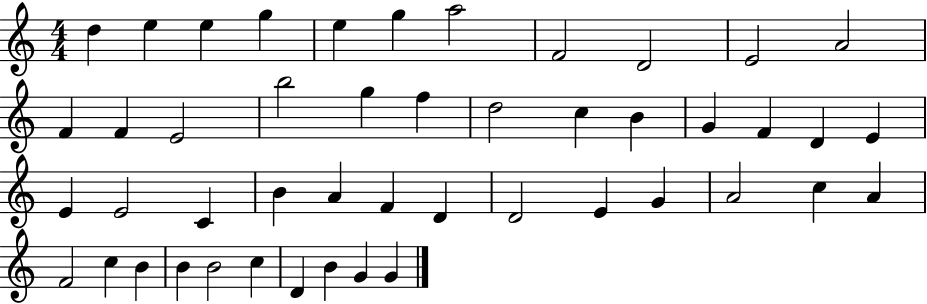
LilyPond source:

{
  \clef treble
  \numericTimeSignature
  \time 4/4
  \key c \major
  d''4 e''4 e''4 g''4 | e''4 g''4 a''2 | f'2 d'2 | e'2 a'2 | \break f'4 f'4 e'2 | b''2 g''4 f''4 | d''2 c''4 b'4 | g'4 f'4 d'4 e'4 | \break e'4 e'2 c'4 | b'4 a'4 f'4 d'4 | d'2 e'4 g'4 | a'2 c''4 a'4 | \break f'2 c''4 b'4 | b'4 b'2 c''4 | d'4 b'4 g'4 g'4 | \bar "|."
}